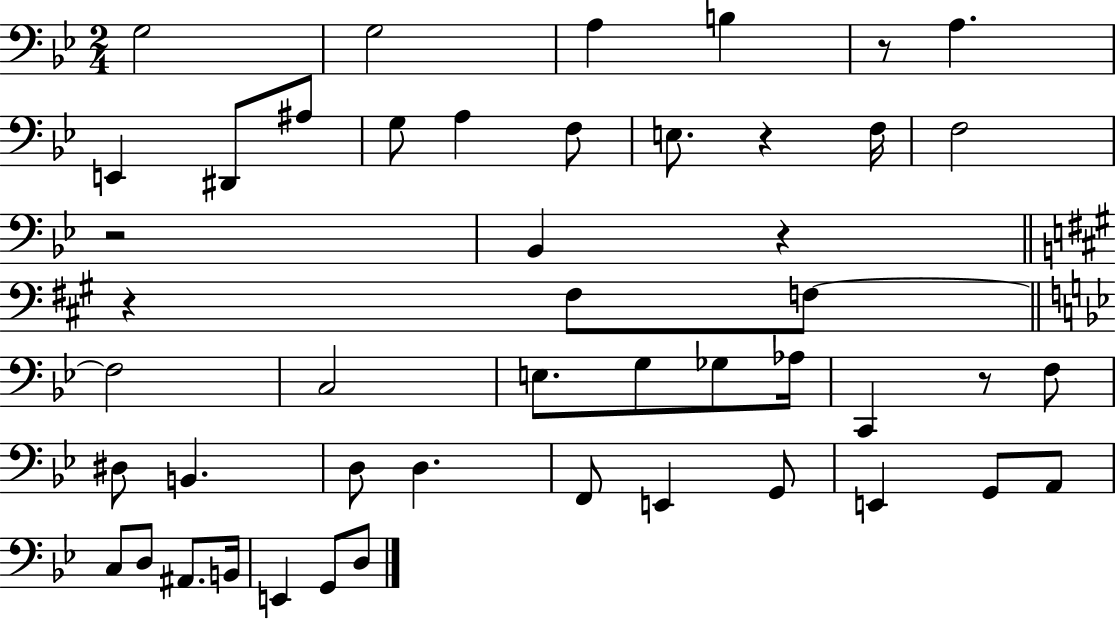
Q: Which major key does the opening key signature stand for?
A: Bb major